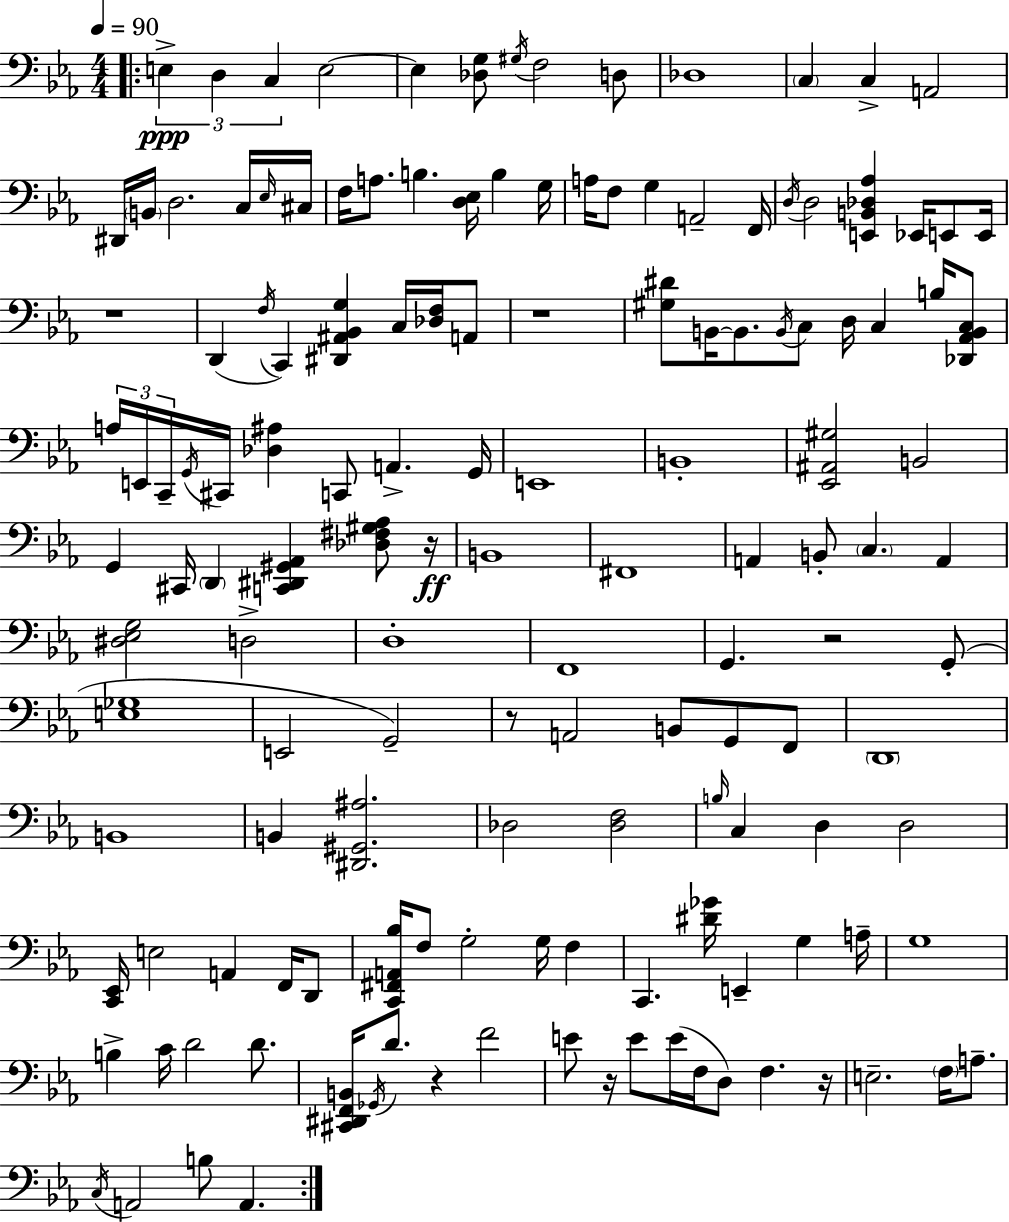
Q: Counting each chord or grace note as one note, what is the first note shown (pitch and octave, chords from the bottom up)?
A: E3